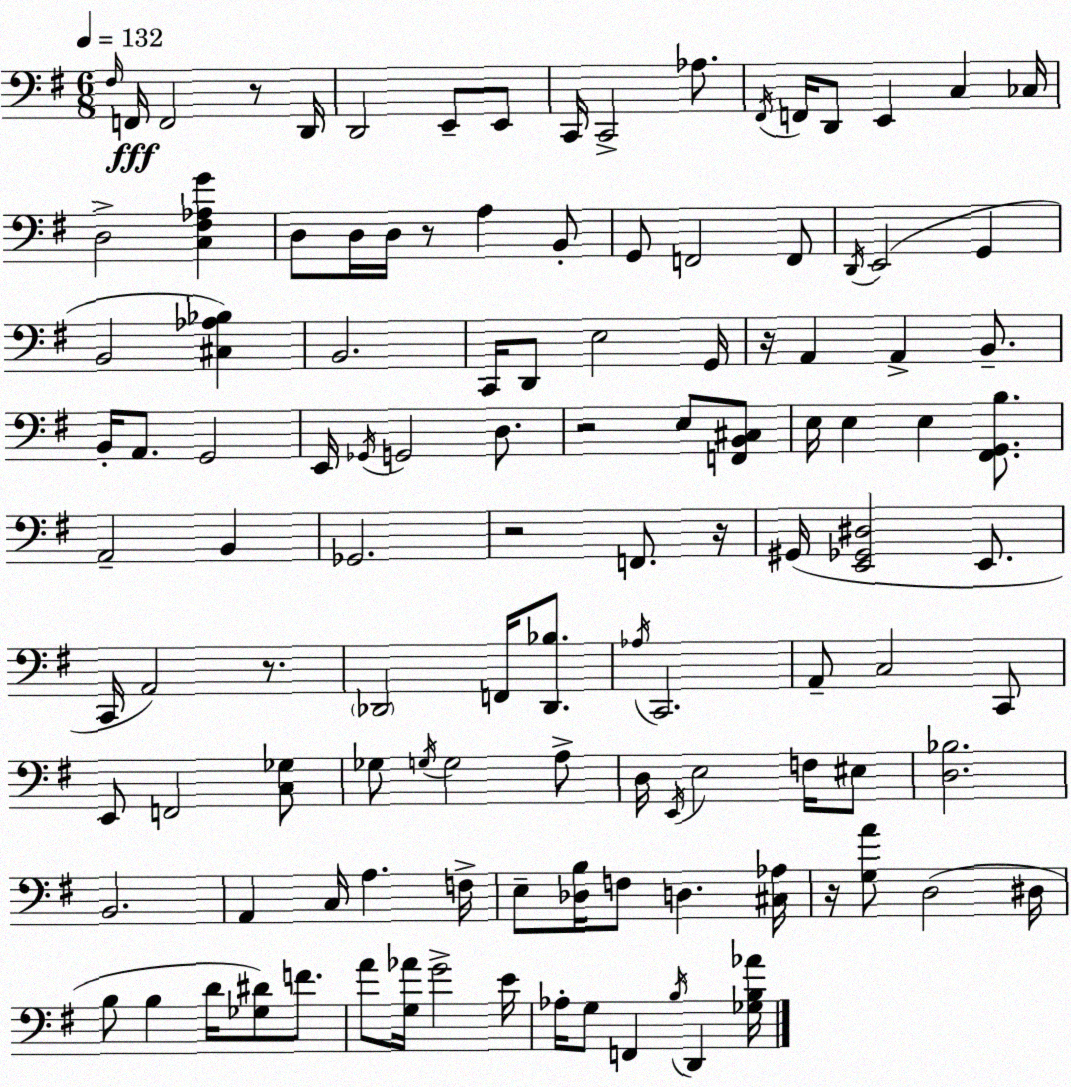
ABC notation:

X:1
T:
M:6/8
L:1/8
Q:1/4=132
K:G clef=bass
{F,/2} !fff!=F,,/2 =F,,4 z D,,/2 | D,,4 !tenuto!E,, E,, | C,,/2 !accent!C,,4 _A,3/2 | {/F,,/2} =F,,/2 D,, E,,2 C,2 _C,/2 |
!accent!D,4 [C,F,_A,G]2 | D, D,/2 D,/2 z A,2 .B,, | G,, =F,,4 =F,, | {/D,,/2} (E,,4 G,,2 |
B,,4 [^C,_A,_B,]2) | B,,6 | C,,/2 D,, E,4 G,,/2 | z/2 A,,2 !accent!A,,2 !tenuto!B,,3/2 |
.B,,/2 A,,3/2 G,,4 | E,,/2 {/_G,,/2} =G,,4 D,3/2 | z4 E, [=F,,B,,^C,] | E,/2 E,2 E,2 [F,,G,,B,]3/2 |
!tenuto!A,,4 B,,2 | _G,,6 | z4 =F,,3/2 z/2 | (^G,,/2 [E,,_G,,^D,]4 E,,3/2 |
C,,/2 A,,4) z3/2 | _D,,4 =F,,/2 [_D,,_B,]3/2 | {/_A,/2} C,,6 | !tenuto!A,, C,4 C,, |
E,, =F,,4 [C,_G,] | _G, {/=G,/2} =G,4 !accent!A, | D,/2 {/E,,/2} E,4 =F,/2 ^E, | [D,_B,]6 |
B,,6 | A,,2 C,/2 A,3 !accent!=F,/2 | !tenuto!E, [_D,B,]/2 =F, =D,3 [^C,_A,]/2 | z/2 [G,A] (D,4 ^D,/2 |
B, B,2 D/2 [_G,^D]) =F3/2 | A [G,_A]/2 !accent!G4 E/2 | ._A,/2 G, =F,,2 {/B,/2} D,,2 [_G,B,_A]/2 |]